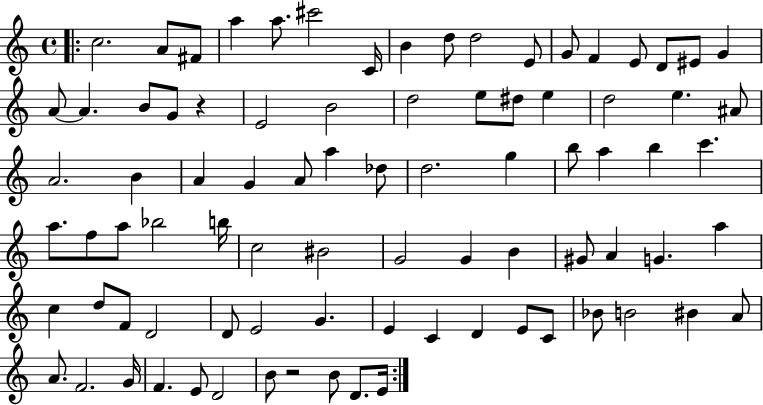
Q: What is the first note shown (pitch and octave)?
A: C5